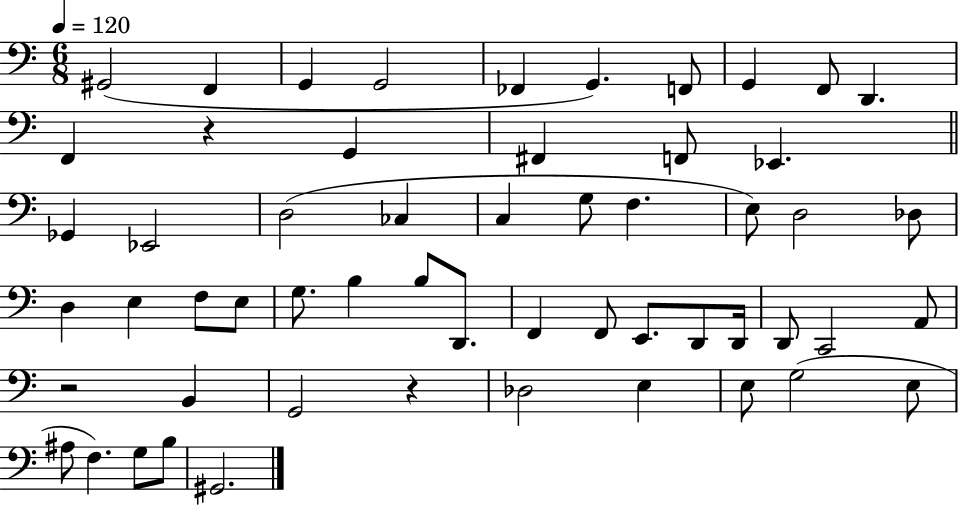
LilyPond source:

{
  \clef bass
  \numericTimeSignature
  \time 6/8
  \key c \major
  \tempo 4 = 120
  gis,2( f,4 | g,4 g,2 | fes,4 g,4.) f,8 | g,4 f,8 d,4. | \break f,4 r4 g,4 | fis,4 f,8 ees,4. | \bar "||" \break \key c \major ges,4 ees,2 | d2( ces4 | c4 g8 f4. | e8) d2 des8 | \break d4 e4 f8 e8 | g8. b4 b8 d,8. | f,4 f,8 e,8. d,8 d,16 | d,8 c,2 a,8 | \break r2 b,4 | g,2 r4 | des2 e4 | e8 g2( e8 | \break ais8 f4.) g8 b8 | gis,2. | \bar "|."
}